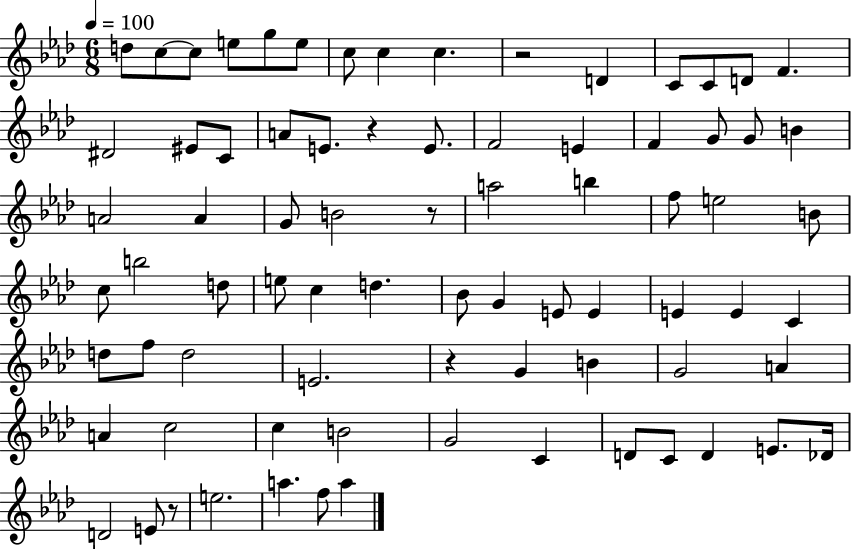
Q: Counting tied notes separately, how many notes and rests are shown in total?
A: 78